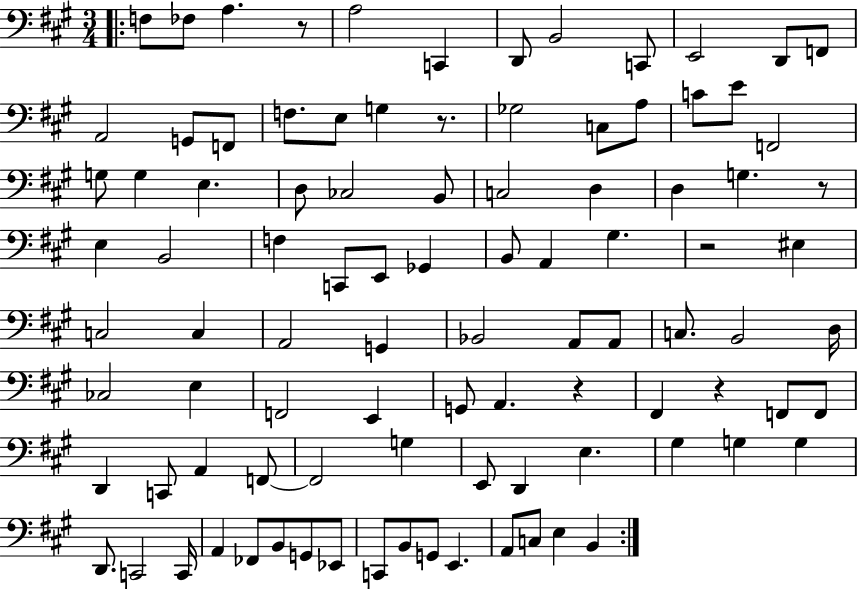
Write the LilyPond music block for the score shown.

{
  \clef bass
  \numericTimeSignature
  \time 3/4
  \key a \major
  \repeat volta 2 { \bar ".|:" f8 fes8 a4. r8 | a2 c,4 | d,8 b,2 c,8 | e,2 d,8 f,8 | \break a,2 g,8 f,8 | f8. e8 g4 r8. | ges2 c8 a8 | c'8 e'8 f,2 | \break g8 g4 e4. | d8 ces2 b,8 | c2 d4 | d4 g4. r8 | \break e4 b,2 | f4 c,8 e,8 ges,4 | b,8 a,4 gis4. | r2 eis4 | \break c2 c4 | a,2 g,4 | bes,2 a,8 a,8 | c8. b,2 d16 | \break ces2 e4 | f,2 e,4 | g,8 a,4. r4 | fis,4 r4 f,8 f,8 | \break d,4 c,8 a,4 f,8~ | f,2 g4 | e,8 d,4 e4. | gis4 g4 g4 | \break d,8. c,2 c,16 | a,4 fes,8 b,8 g,8 ees,8 | c,8 b,8 g,8 e,4. | a,8 c8 e4 b,4 | \break }
}